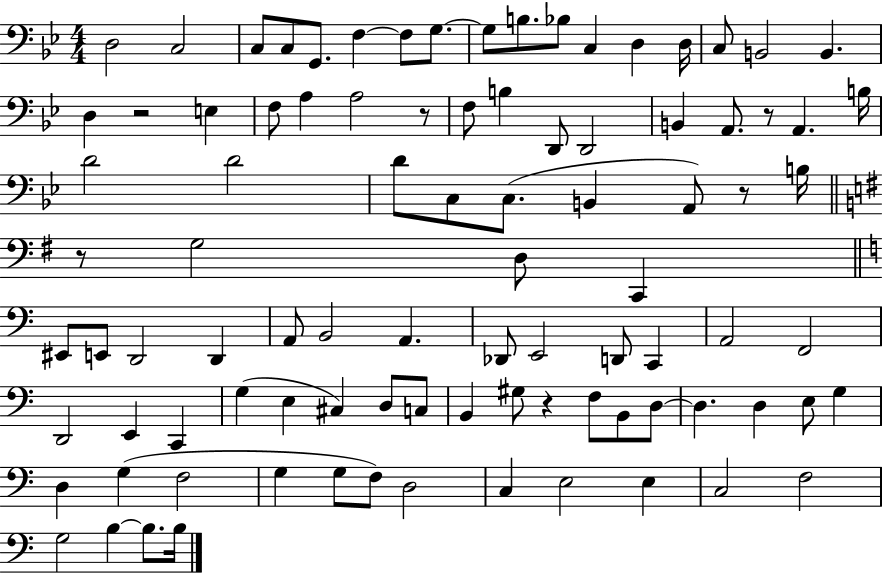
X:1
T:
M:4/4
L:1/8
K:Bb clef=bass
D,4 C,4 | C, C, G,,3/2 F,2- F, G,3/2- | G, =B,3/2 _B, C,2 D,2 D,/2 | C, =B,,4 =B,,3 |
D,2 z4 =E,2 | F, A,2 A,4 z | F, =B,2 D,, D,,4 | =B,,2 A,,3/2 z A,,3 =B,/2 |
D4 D4 | D C, (C,3/2 =B,,2 A,,) z =B,/2 ||
K:Em clef=bass
z G,4 D, C,,2 ||
K:C clef=bass
^E,, =E,, D,,4 D,,2 | A,, B,,4 A,,3 | _D,, E,,4 =D,, C,,2 | A,,4 F,,4 |
D,,4 E,,2 C,,2 | (G,2 E,2 ^C,2) D, =C, | B,,2 ^G, z2 F, B,, D,- | D,3 D,2 E, G,2 |
D,2 (G,2 F,4 | G,2 G, F,) D,4 | C,2 E,4 E,2 | C,4 F,4 |
G,4 B,2- B,3/2 B,/2 |]